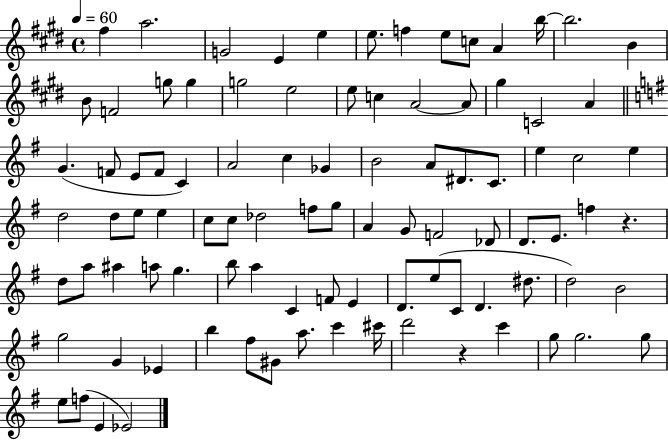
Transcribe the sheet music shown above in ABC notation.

X:1
T:
M:C
L:1/8
Q:1/4=60
K:E
f2 a6 | =G4 E2 e2 | e3/2 =f2 e =c A2 b/2- | b6 B2 |
B =F4 =g =g2 | =g4 e4 | e =c2 A4- A | g2 =C4 A2 ||
K:G
(G3 =F E =F C2) | A4 c2 _G2 | B4 A ^D3/2 C3/2 | e2 c4 e2 |
d4 d e e2 | c c _d4 =f g | A2 G =F4 _D | D3/2 E3/2 =f2 z3 |
d a ^a2 =a g3 | b a2 C2 =F E2 | D3/2 (e C D3 ^d3/2 | d4) B4 |
g4 G2 _E2 | b2 f ^G a3/2 c'2 ^c'/2 | d'4 z2 c'2 | g g6 g |
e (=f E2 _E4) |]